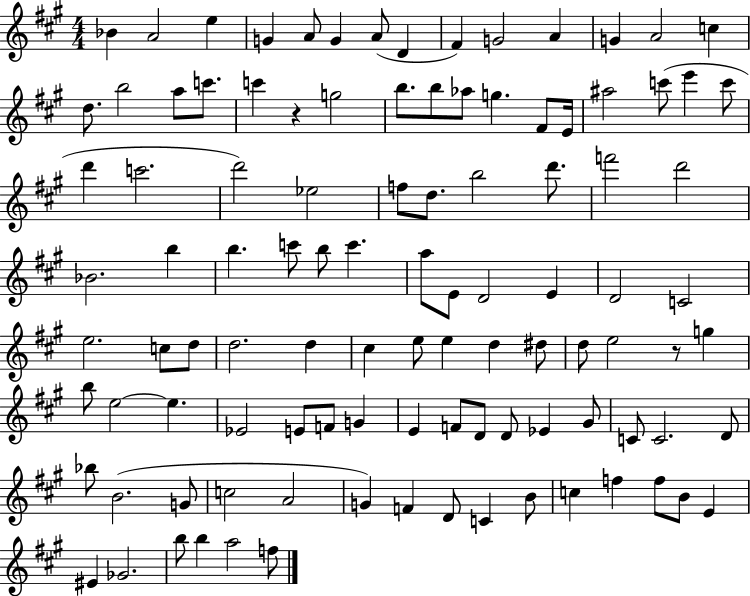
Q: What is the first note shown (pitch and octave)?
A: Bb4